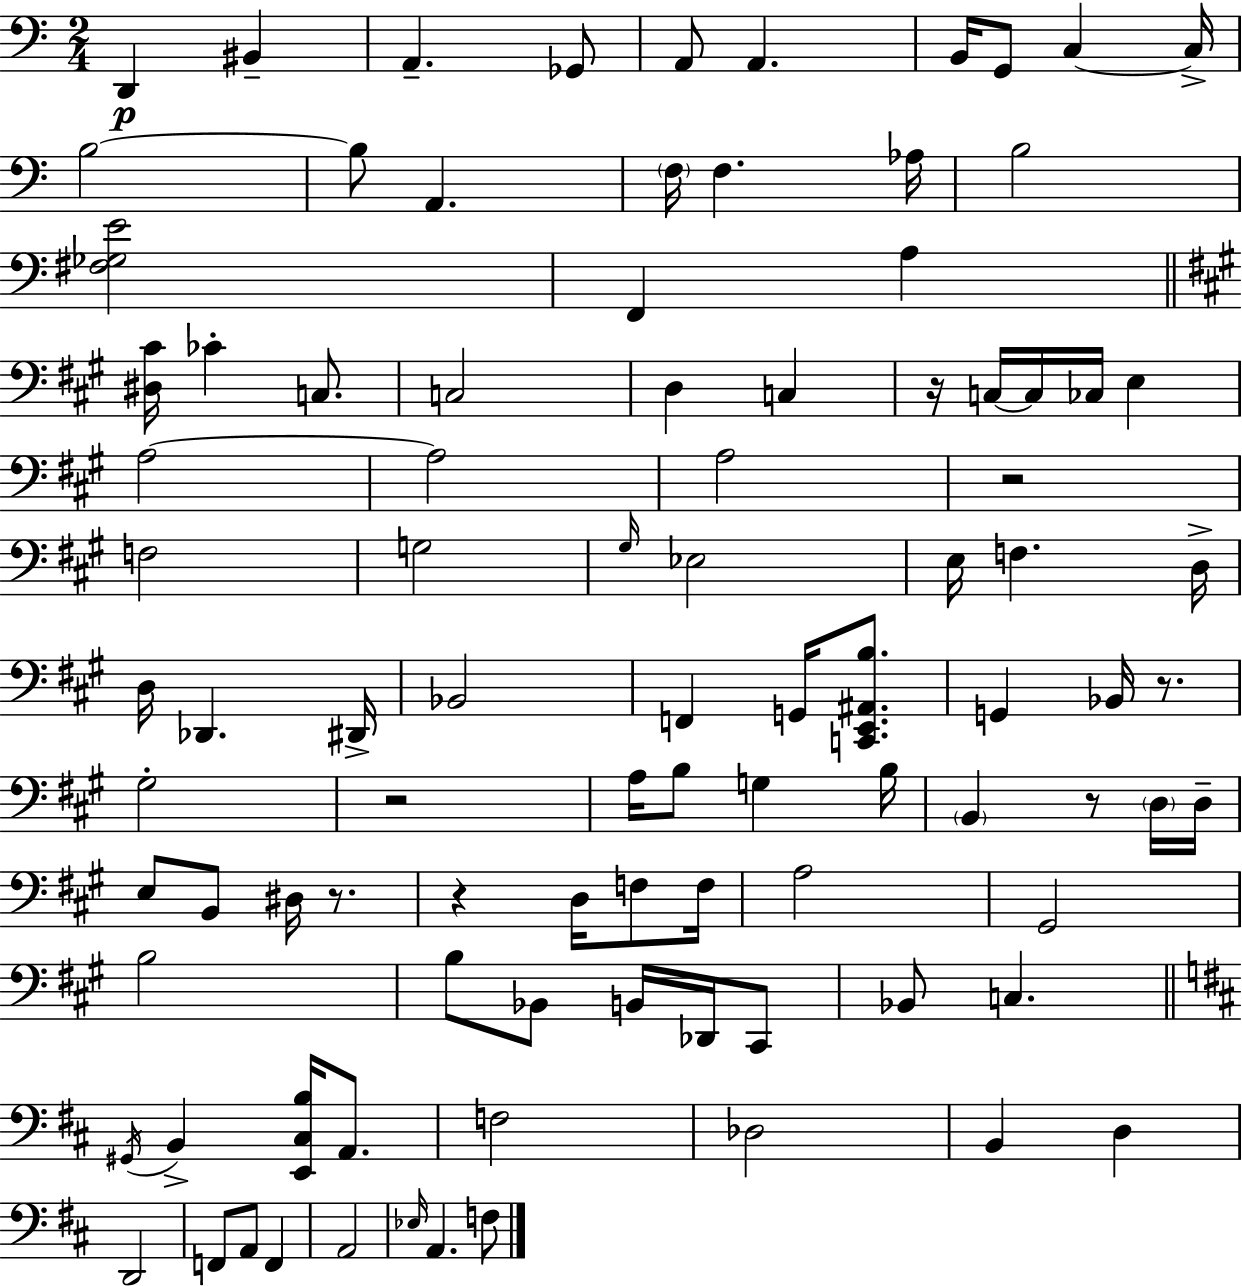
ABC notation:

X:1
T:
M:2/4
L:1/8
K:C clef=bass
!p!D,,2 !tenuto!^B,,2 | !tenuto!A,,3 _G,, | A,, A,,3 | B,,/2 G,, C,2- !accent!C,/2 |
B,4- | B, A,,3 | F,/2 F,3 _A,/2 | B,4 |
[^F,_G,E]4 | F,,2 A,2 ||
K:A clef=bass
[^D,C]/2 ._C2 =C,3/2 | =C,4 | D,2 =C,2 | z/2 =C,/2- =C,/2 _C,/2 E,2 |
A,4- | A,4 | A,4 | z4 |
=F,4 | =G,4 | {G,/2} _E,4 | E,/2 =F,3 !accent!D,/2 |
D,/2 _D,,3 !accent!^D,,/2 | _B,,4 | =F,,2 =G,,/2 [=C,,E,,^A,,B,]3/2 | =G,,2 _B,,/2 z3/2 |
.G,4 | z4 | A,/2 B, =G,2 B,/2 | B,,2 z D,/2 !tenuto!D,/2 |
E, B,, ^D,/2 z3/2 | z2 D,/2 =F, =F,/2 | A,4 | G,,4 |
B,4 | B, _B,, =B,,/2 _D,,/2 C,, | _B,, =C,3 ||
K:Bm clef=bass
{/^G,,/2} !accent!B,,2 [E,,C,B,]/2 A,,3/2 | =F,4 | _D,4 | B,,2 D,2 |
D,,4 | =F,, A,, =F,,2 | A,,4 | {_E,/2} A,,3 =F, |]